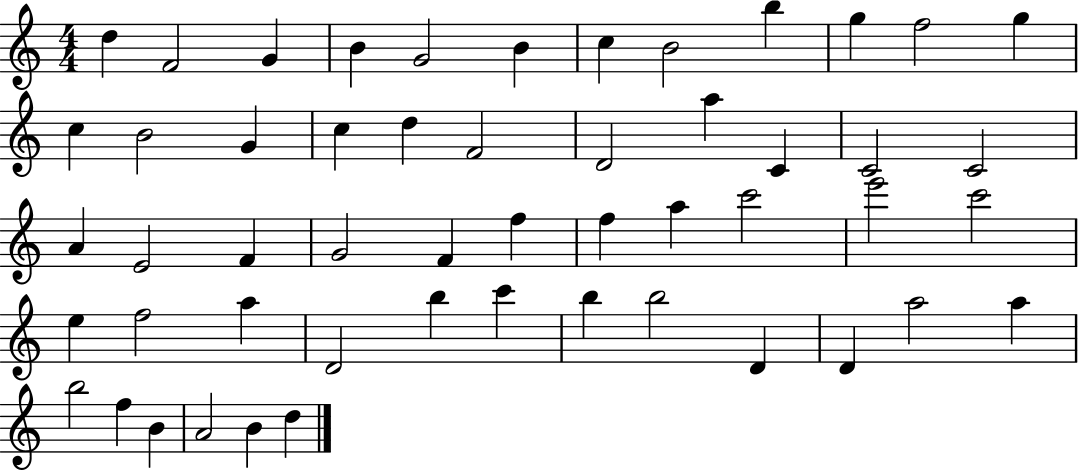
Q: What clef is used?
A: treble